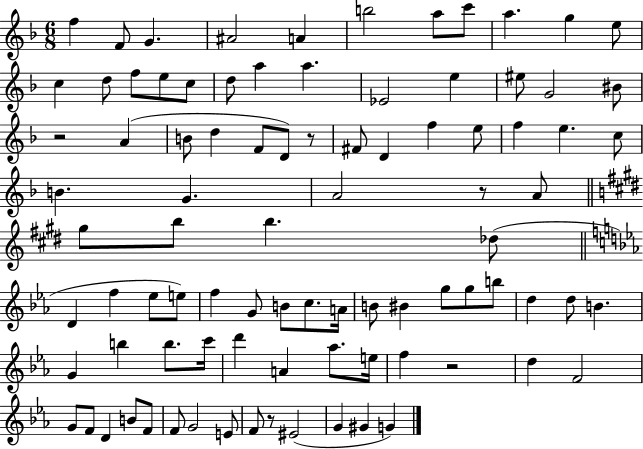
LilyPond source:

{
  \clef treble
  \numericTimeSignature
  \time 6/8
  \key f \major
  f''4 f'8 g'4. | ais'2 a'4 | b''2 a''8 c'''8 | a''4. g''4 e''8 | \break c''4 d''8 f''8 e''8 c''8 | d''8 a''4 a''4. | ees'2 e''4 | eis''8 g'2 bis'8 | \break r2 a'4( | b'8 d''4 f'8 d'8) r8 | fis'8 d'4 f''4 e''8 | f''4 e''4. c''8 | \break b'4. g'4. | a'2 r8 a'8 | \bar "||" \break \key e \major gis''8 b''8 b''4. des''8( | \bar "||" \break \key ees \major d'4 f''4 ees''8 e''8) | f''4 g'8 b'8 c''8. a'16 | b'8 bis'4 g''8 g''8 b''8 | d''4 d''8 b'4. | \break g'4 b''4 b''8. c'''16 | d'''4 a'4 aes''8. e''16 | f''4 r2 | d''4 f'2 | \break g'8 f'8 d'4 b'8 f'8 | f'8 g'2 e'8 | f'8 r8 eis'2( | g'4 gis'4 g'4) | \break \bar "|."
}